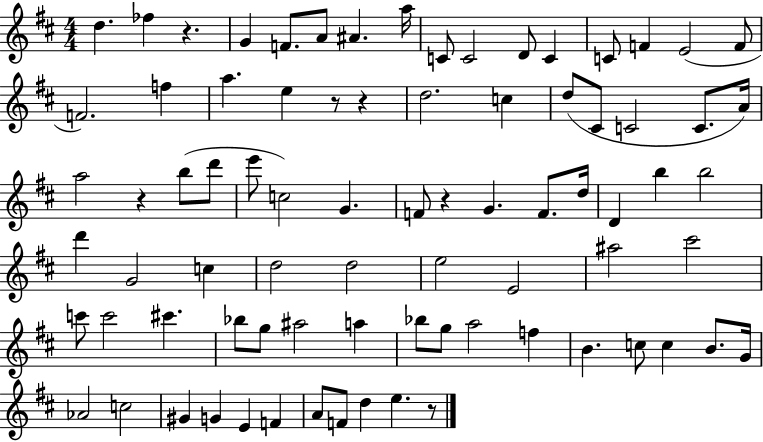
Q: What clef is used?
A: treble